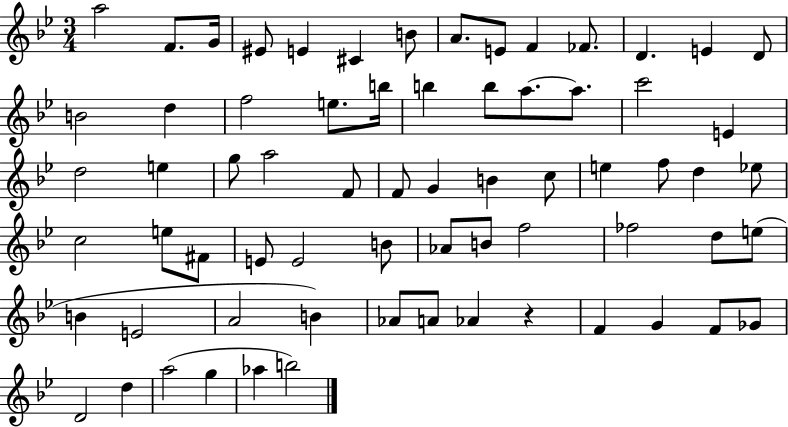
A5/h F4/e. G4/s E#4/e E4/q C#4/q B4/e A4/e. E4/e F4/q Fb4/e. D4/q. E4/q D4/e B4/h D5/q F5/h E5/e. B5/s B5/q B5/e A5/e. A5/e. C6/h E4/q D5/h E5/q G5/e A5/h F4/e F4/e G4/q B4/q C5/e E5/q F5/e D5/q Eb5/e C5/h E5/e F#4/e E4/e E4/h B4/e Ab4/e B4/e F5/h Fb5/h D5/e E5/e B4/q E4/h A4/h B4/q Ab4/e A4/e Ab4/q R/q F4/q G4/q F4/e Gb4/e D4/h D5/q A5/h G5/q Ab5/q B5/h